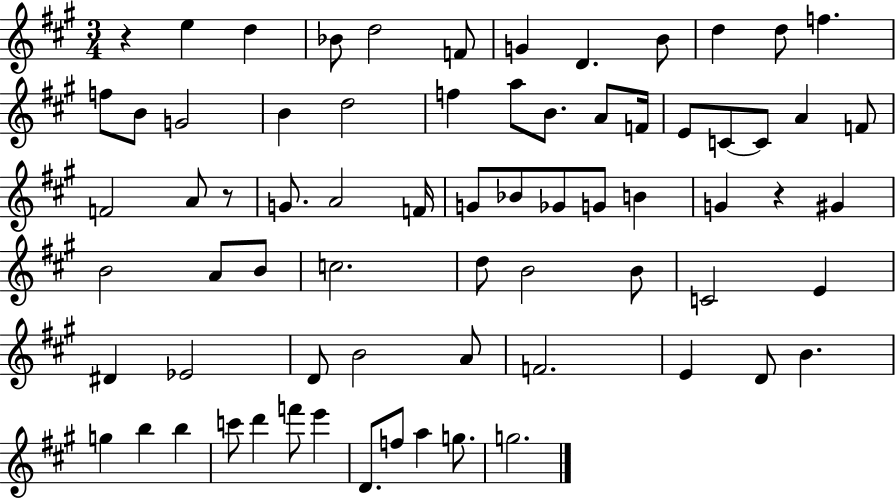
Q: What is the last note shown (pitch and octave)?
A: G5